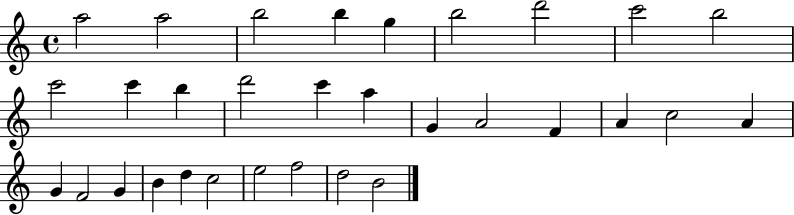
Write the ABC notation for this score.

X:1
T:
M:C
L:1/8
K:C
a4 a4 | b4 b2 g2 | b4 d'4 | c'4 b4 |
c'4 c'2 b2 | d'4 c'2 a2 | G2 A4 F2 | A2 c4 A2 |
G2 F4 G2 | B2 d2 c4 | e4 f4 | d4 B4 |]